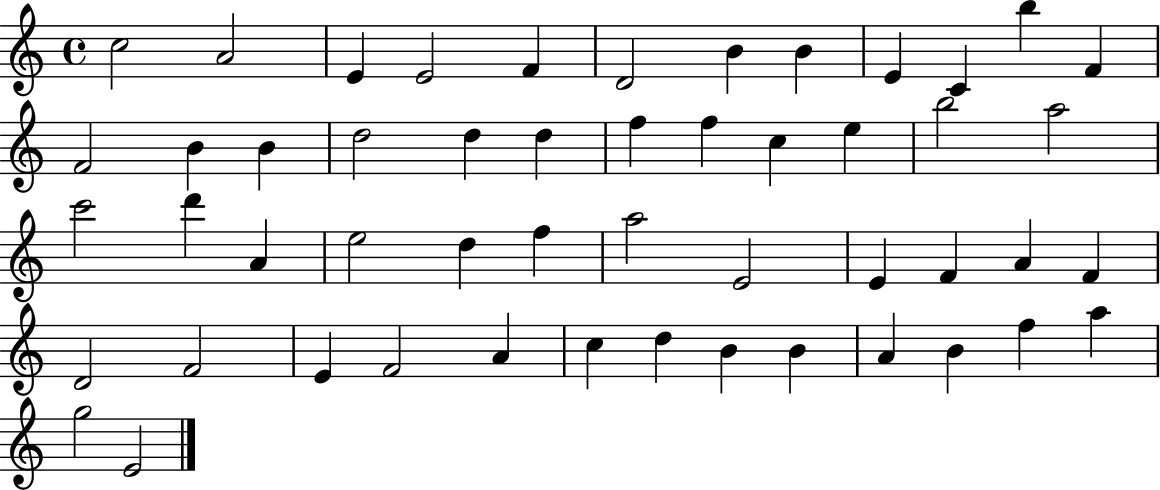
X:1
T:
M:C
L:1/8
K:C
c4 A4 | E2 E4 F2 | D4 B2 B2 | E2 C2 b2 F2 |
F4 B2 B2 | d4 d2 d2 | f2 f2 c2 e2 | b4 a4 |
c'4 d'2 A2 | e4 d2 f2 | a4 E4 | E2 F2 A2 F2 |
D4 F4 | E2 F4 A2 | c2 d2 B2 B2 | A2 B2 f2 a2 |
g4 E4 |]